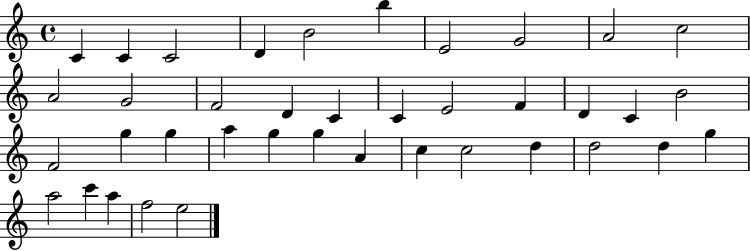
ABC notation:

X:1
T:
M:C
L:1/8
K:C
C2 C2 C4 | D2 B4 b2 | E4 G4 | A4 c4 |
A4 G4 | F4 D2 C2 | C2 E4 F2 | D2 C2 B4 |
F4 g2 g2 | a2 g2 g2 A2 | c2 c4 d2 | d4 d2 g2 |
a4 c'2 a2 | f4 e4 |]